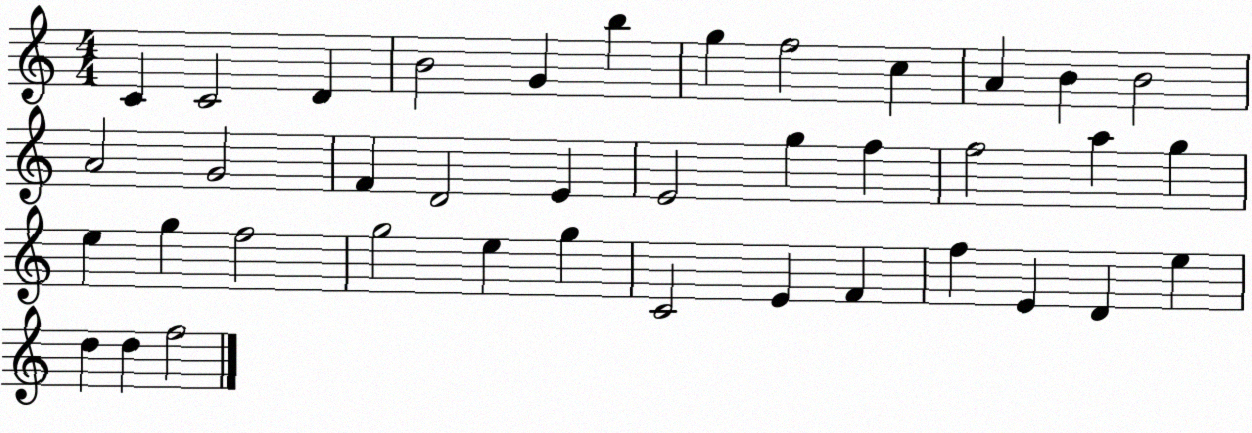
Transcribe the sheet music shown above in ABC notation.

X:1
T:
M:4/4
L:1/8
K:C
C2 C4 D2 | B4 G2 b2 | g2 f4 c2 | A2 B2 B4 |
A4 G4 | F2 D4 E2 | E4 g2 f2 | f4 a2 g2 |
e2 g2 f4 | g4 e2 g2 | C4 E2 F2 | f2 E2 D2 e2 |
d2 d2 f4 |]